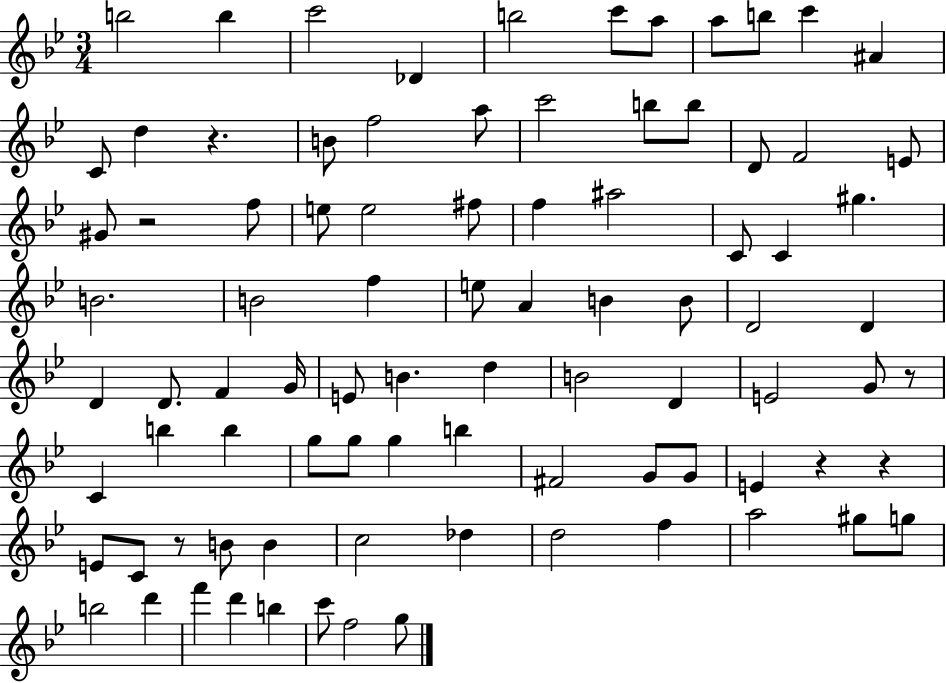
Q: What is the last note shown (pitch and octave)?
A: G5